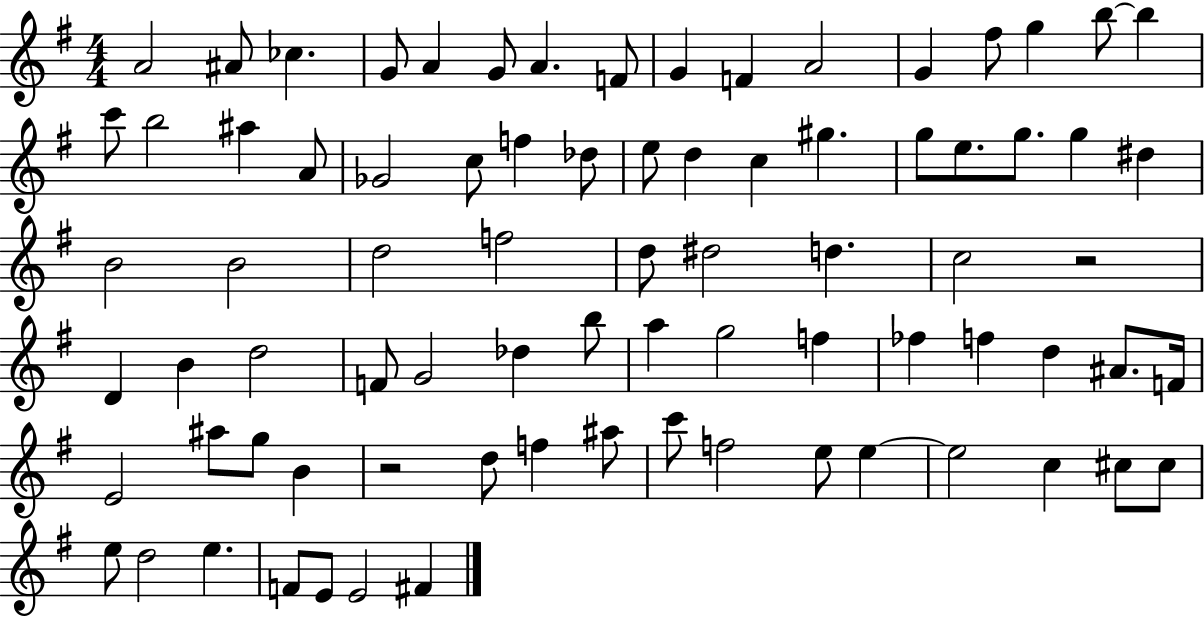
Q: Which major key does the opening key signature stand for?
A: G major